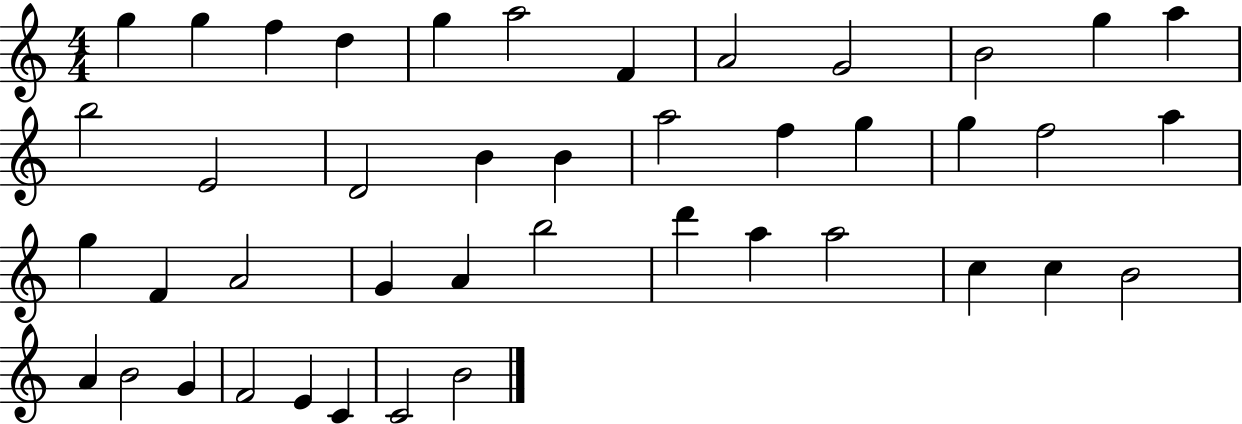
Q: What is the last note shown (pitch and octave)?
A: B4